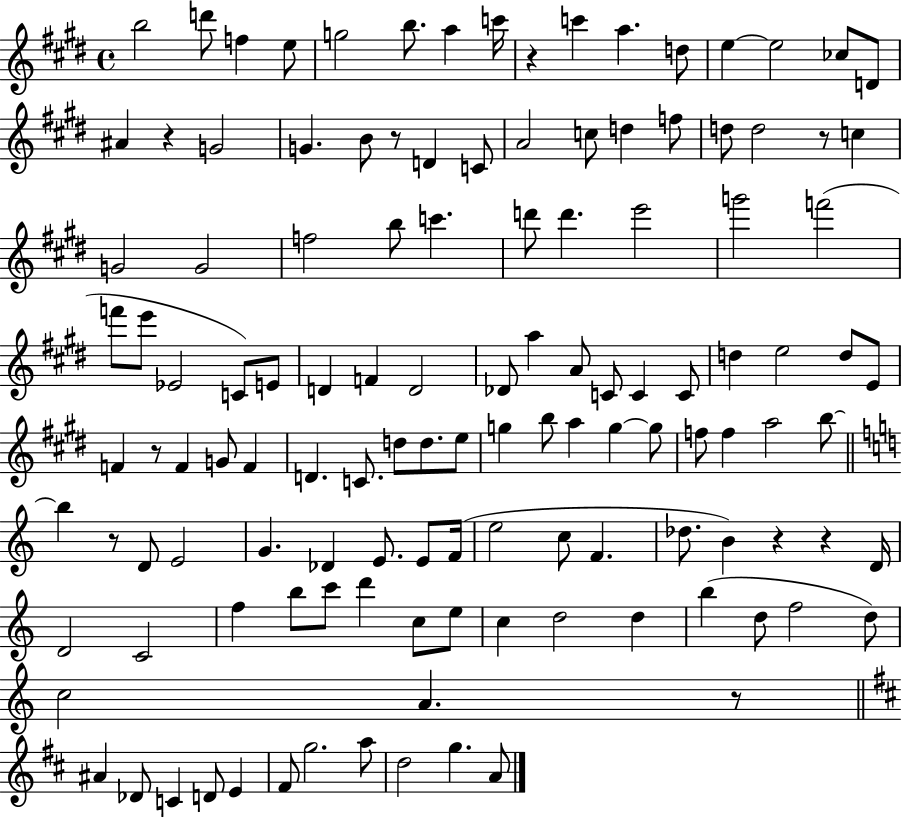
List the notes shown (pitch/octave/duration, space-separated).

B5/h D6/e F5/q E5/e G5/h B5/e. A5/q C6/s R/q C6/q A5/q. D5/e E5/q E5/h Cb5/e D4/e A#4/q R/q G4/h G4/q. B4/e R/e D4/q C4/e A4/h C5/e D5/q F5/e D5/e D5/h R/e C5/q G4/h G4/h F5/h B5/e C6/q. D6/e D6/q. E6/h G6/h F6/h F6/e E6/e Eb4/h C4/e E4/e D4/q F4/q D4/h Db4/e A5/q A4/e C4/e C4/q C4/e D5/q E5/h D5/e E4/e F4/q R/e F4/q G4/e F4/q D4/q. C4/e. D5/e D5/e. E5/e G5/q B5/e A5/q G5/q G5/e F5/e F5/q A5/h B5/e B5/q R/e D4/e E4/h G4/q. Db4/q E4/e. E4/e F4/s E5/h C5/e F4/q. Db5/e. B4/q R/q R/q D4/s D4/h C4/h F5/q B5/e C6/e D6/q C5/e E5/e C5/q D5/h D5/q B5/q D5/e F5/h D5/e C5/h A4/q. R/e A#4/q Db4/e C4/q D4/e E4/q F#4/e G5/h. A5/e D5/h G5/q. A4/e